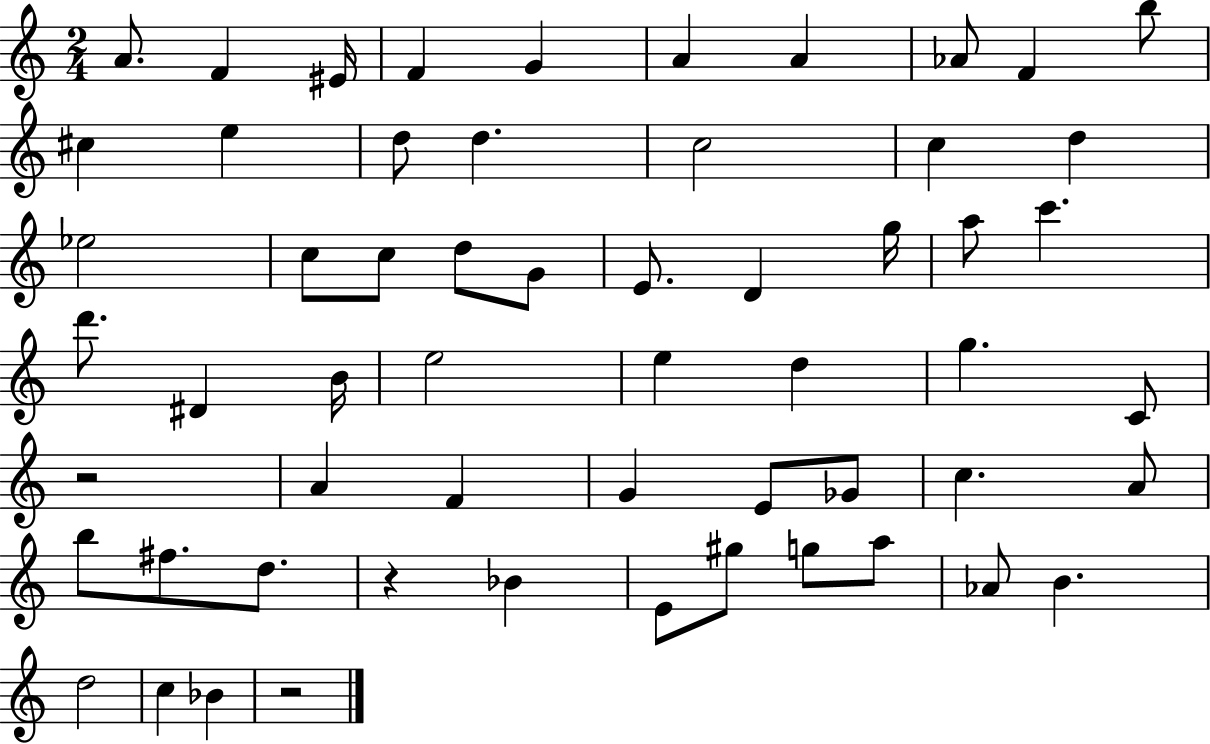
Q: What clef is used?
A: treble